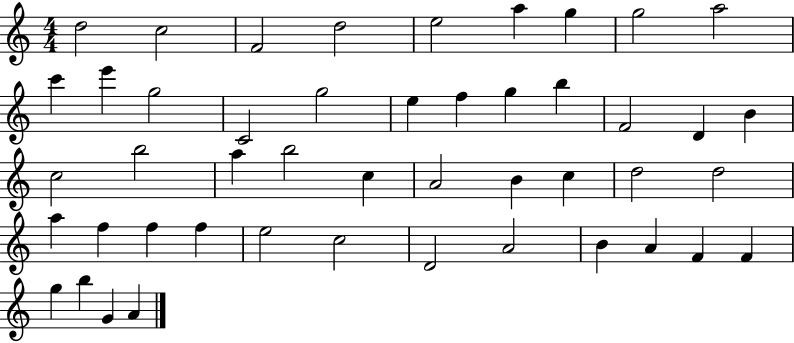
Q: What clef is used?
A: treble